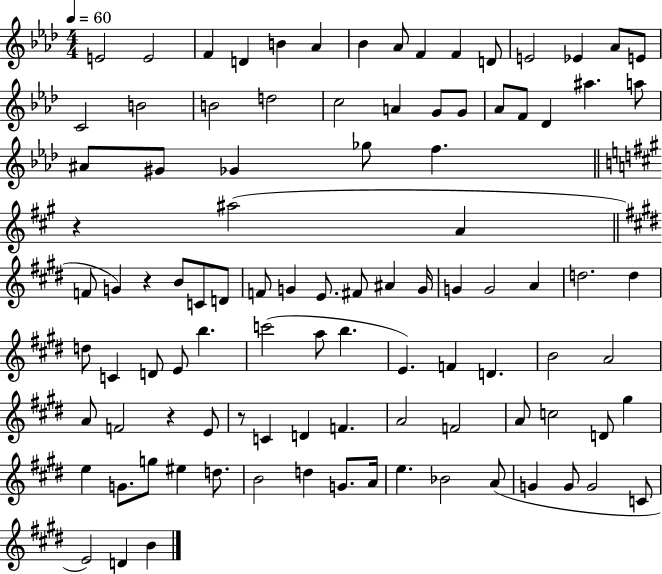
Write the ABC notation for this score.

X:1
T:
M:4/4
L:1/8
Q:1/4=60
K:Ab
=E4 =E4 | F2 =D2 =B2 A2 | B2 A F2 F2 =D | =E4 _E2 A =E |
C4 =B4 | =B4 =d4 | c4 =A2 G G | A F D2 ^a3 =a |
^A ^G _G2 _g f3 ||
K:A
z2 (^a4 =A2 ||
K:E
=F =G2) z2 B =C =D | =F =G2 E3/2 ^F ^A2 =G/2 | =G2 =G4 A2 | =d6 =d2 |
=d =C2 =D E b3 | (=c'4 a b3 | E3) =F2 =D3 | B4 A4 |
A =F4 z2 E | z =C2 =D2 =F3 | A4 =F4 | A =c4 =D g2 |
e2 =G3/2 =g ^e2 =d3/2 | B4 =d2 =G3/2 A/2 | e3 _B4 (A | =G2 =G =G4 =C |
E4) =D2 B2 |]